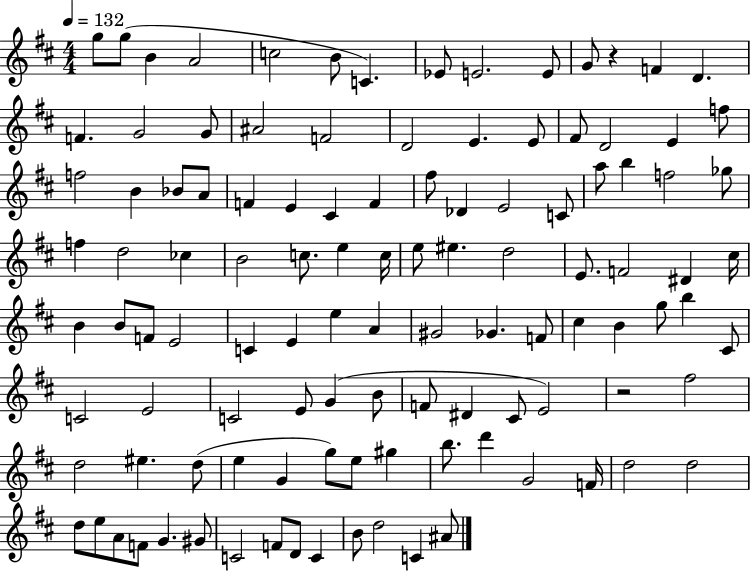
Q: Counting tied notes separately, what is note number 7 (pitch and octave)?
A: C4